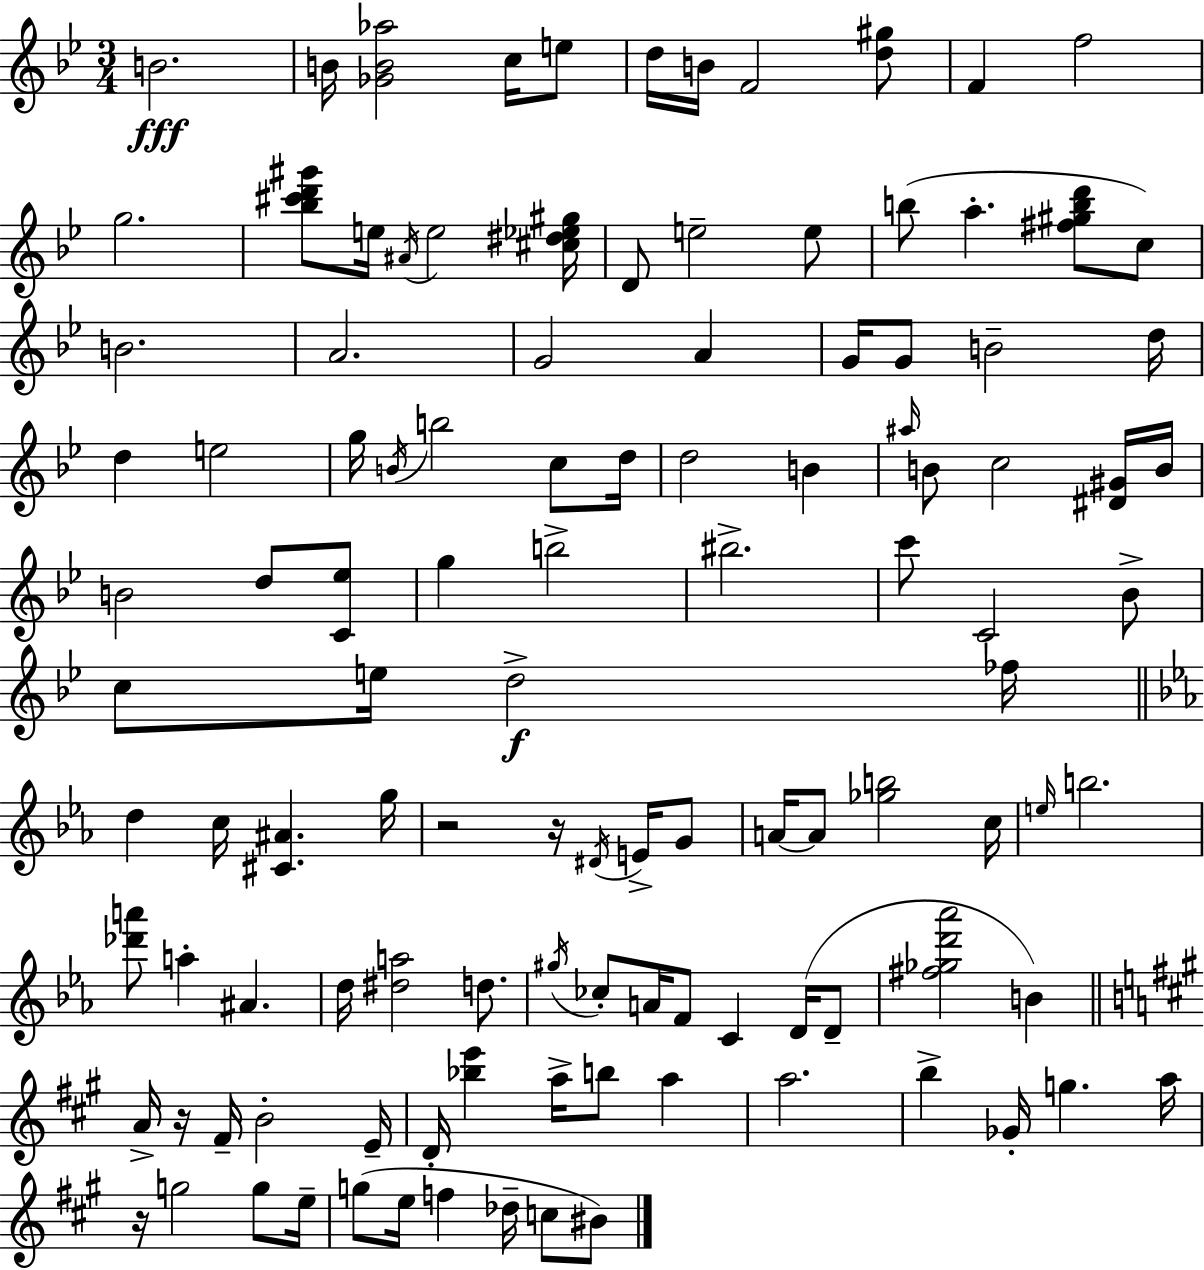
{
  \clef treble
  \numericTimeSignature
  \time 3/4
  \key g \minor
  b'2.\fff | b'16 <ges' b' aes''>2 c''16 e''8 | d''16 b'16 f'2 <d'' gis''>8 | f'4 f''2 | \break g''2. | <bes'' cis''' d''' gis'''>8 e''16 \acciaccatura { ais'16 } e''2 <cis'' dis'' ees'' gis''>16 | d'8 e''2-- e''8 | b''8( a''4.-. <fis'' gis'' b'' d'''>8 c''8) | \break b'2. | a'2. | g'2 a'4 | g'16 g'8 b'2-- d''16 | \break d''4 e''2 | g''16 \acciaccatura { b'16 } b''2 c''8 d''16 | d''2 b'4 | \grace { ais''16 } b'8 c''2 <dis' gis'>16 b'16 | \break b'2 d''8 <c' ees''>8 | g''4 b''2-> | bis''2.-> | c'''8 c'2 bes'8-> | \break c''8 e''16 d''2->\f fes''16 | \bar "||" \break \key ees \major d''4 c''16 <cis' ais'>4. g''16 | r2 r16 \acciaccatura { dis'16 } e'16-> g'8 | a'16~ a'8 <ges'' b''>2 c''16 | \grace { e''16 } b''2. | \break <des''' a'''>8 a''4-. ais'4. | d''16 <dis'' a''>2 d''8. | \acciaccatura { gis''16 } ces''8-. a'16 f'8 c'4 d'16( d'8-- | <fis'' ges'' d''' aes'''>2 b'4) | \break \bar "||" \break \key a \major a'16-> r16 fis'16-- b'2-. e'16-- | d'16-. <bes'' e'''>4 a''16-> b''8 a''4 | a''2. | b''4-> ges'16-. g''4. a''16 | \break r16 g''2 g''8 e''16-- | g''8( e''16 f''4 des''16-- c''8 bis'8) | \bar "|."
}